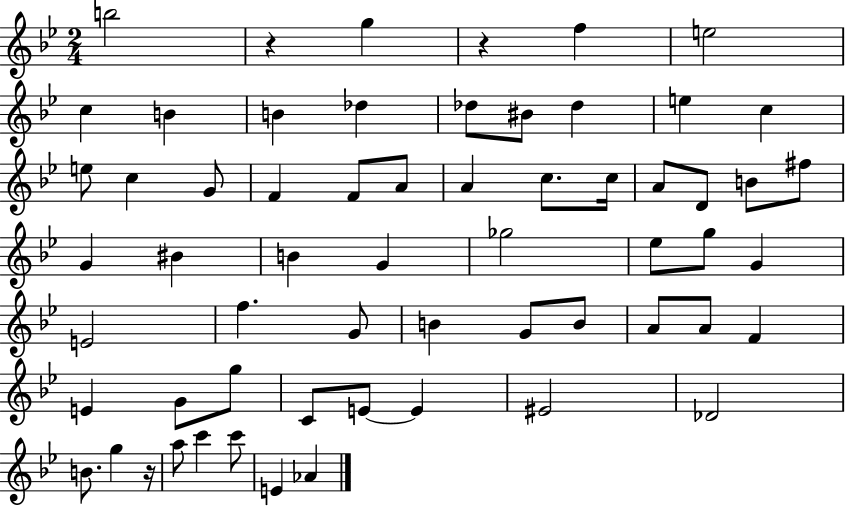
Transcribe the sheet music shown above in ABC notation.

X:1
T:
M:2/4
L:1/8
K:Bb
=b4 | z2 g2 | z2 f2 | =e4 |
c2 =B2 | =B2 _d2 | _d ^B _d2 | =e2 c2 |
=e c2 G | F2 F A | A2 c3/2 c/2 | A D =B ^f |
G2 ^B2 | =B2 G2 | _g4 | e g G2 |
=E4 | f3 G | =B2 G =B | A A F2 |
=E2 G g | C =E- =E2 | ^E4 | _D4 |
=B3/2 g2 z/2 | a c'2 c' | =E2 _A2 |]